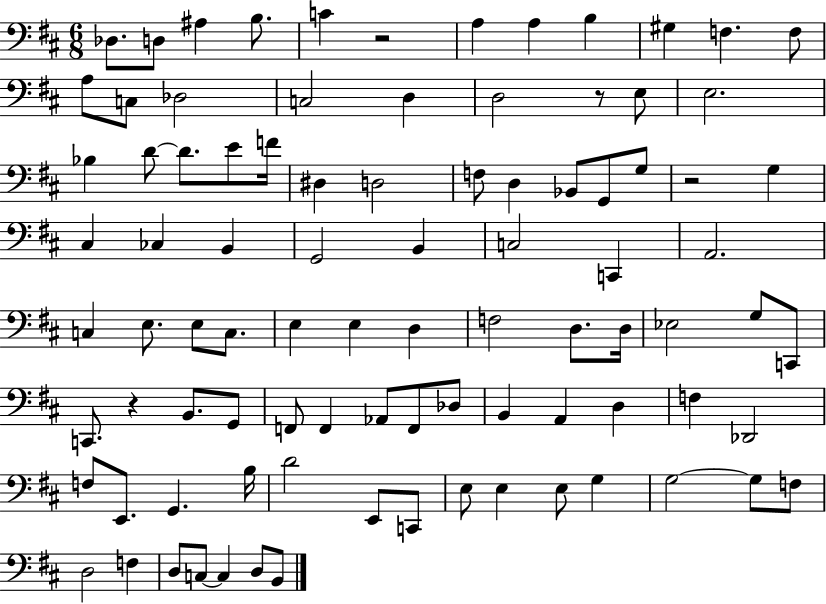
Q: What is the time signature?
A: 6/8